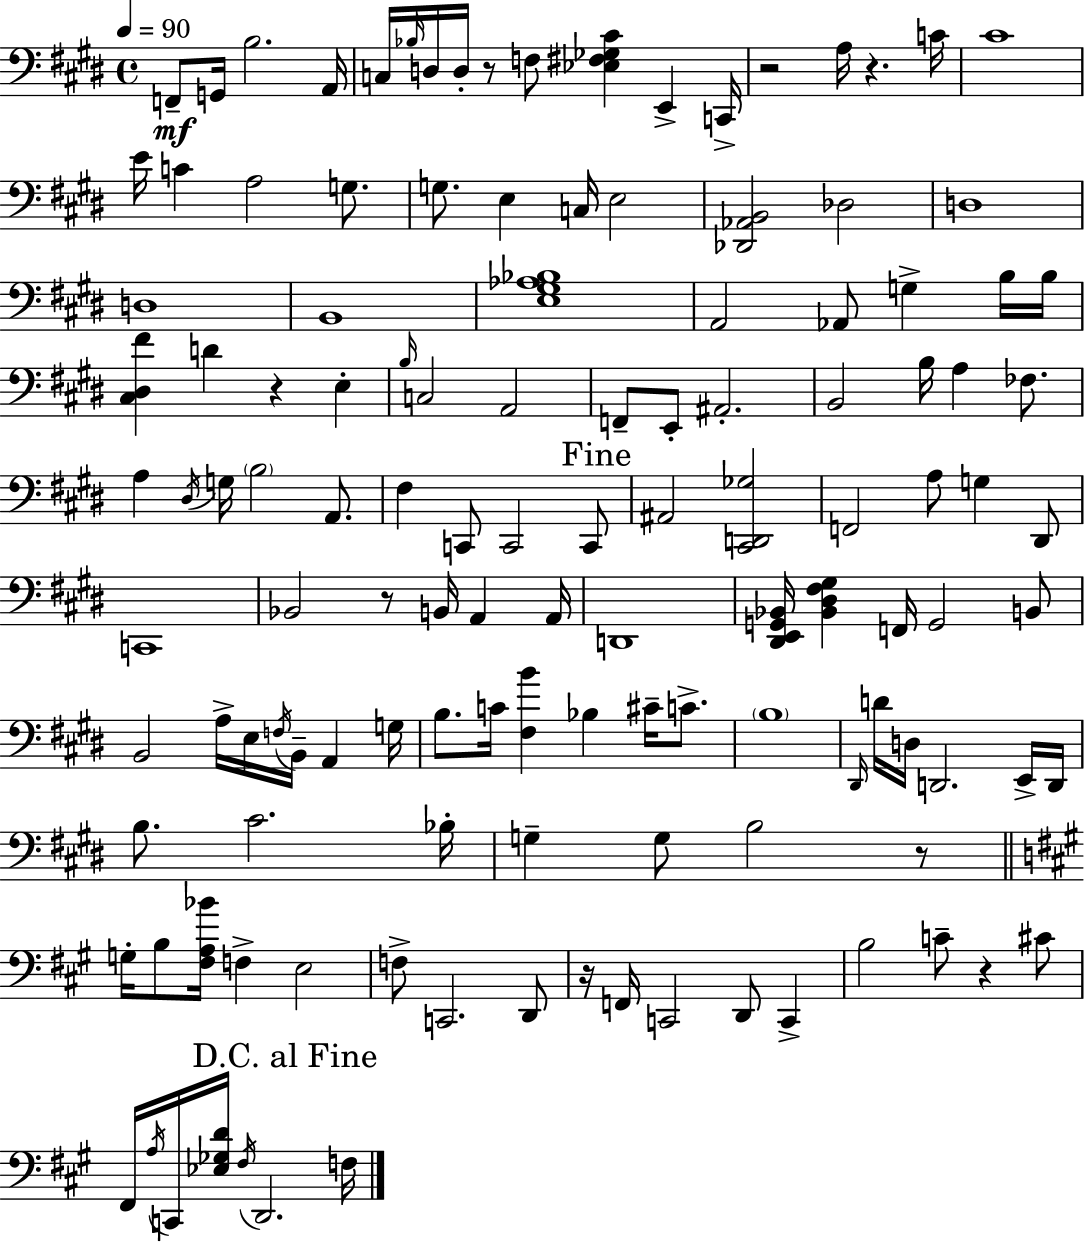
F2/e G2/s B3/h. A2/s C3/s {Bb3/s} D3/s D3/s R/e F3/e [Eb3,F#3,Gb3,C#4]/q E2/q C2/s R/h A3/s R/q. C4/s C#4/w E4/s C4/q A3/h G3/e. G3/e. E3/q C3/s E3/h [Db2,Ab2,B2]/h Db3/h D3/w D3/w B2/w [E3,G#3,Ab3,Bb3]/w A2/h Ab2/e G3/q B3/s B3/s [C#3,D#3,F#4]/q D4/q R/q E3/q {B3/s} C3/h A2/h F2/e E2/e A#2/h. B2/h B3/s A3/q Fb3/e. A3/q {D#3/s} G3/s B3/h A2/e. F#3/q C2/e C2/h C2/e A#2/h [C#2,D2,Gb3]/h F2/h A3/e G3/q D#2/e C2/w Bb2/h R/e B2/s A2/q A2/s D2/w [D#2,E2,G2,Bb2]/s [Bb2,D#3,F#3,G#3]/q F2/s G2/h B2/e B2/h A3/s E3/s {F3/s} B2/s A2/q G3/s B3/e. C4/s [F#3,B4]/q Bb3/q C#4/s C4/e. B3/w {D#2/s} D4/s D3/s D2/h. E2/s D2/s B3/e. C#4/h. Bb3/s G3/q G3/e B3/h R/e G3/s B3/e [F#3,A3,Bb4]/s F3/q E3/h F3/e C2/h. D2/e R/s F2/s C2/h D2/e C2/q B3/h C4/e R/q C#4/e F#2/s {A3/s} C2/s [Eb3,Gb3,D4]/s {F#3/s} D2/h. F3/s